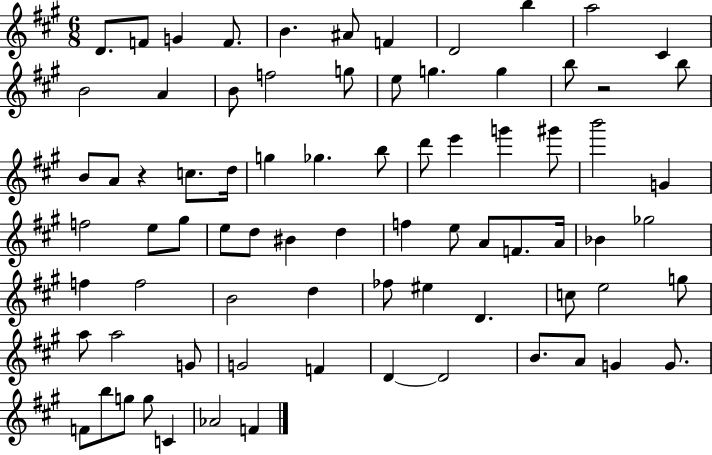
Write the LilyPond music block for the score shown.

{
  \clef treble
  \numericTimeSignature
  \time 6/8
  \key a \major
  d'8. f'8 g'4 f'8. | b'4. ais'8 f'4 | d'2 b''4 | a''2 cis'4 | \break b'2 a'4 | b'8 f''2 g''8 | e''8 g''4. g''4 | b''8 r2 b''8 | \break b'8 a'8 r4 c''8. d''16 | g''4 ges''4. b''8 | d'''8 e'''4 g'''4 gis'''8 | b'''2 g'4 | \break f''2 e''8 gis''8 | e''8 d''8 bis'4 d''4 | f''4 e''8 a'8 f'8. a'16 | bes'4 ges''2 | \break f''4 f''2 | b'2 d''4 | fes''8 eis''4 d'4. | c''8 e''2 g''8 | \break a''8 a''2 g'8 | g'2 f'4 | d'4~ d'2 | b'8. a'8 g'4 g'8. | \break f'8 b''8 g''8 g''8 c'4 | aes'2 f'4 | \bar "|."
}